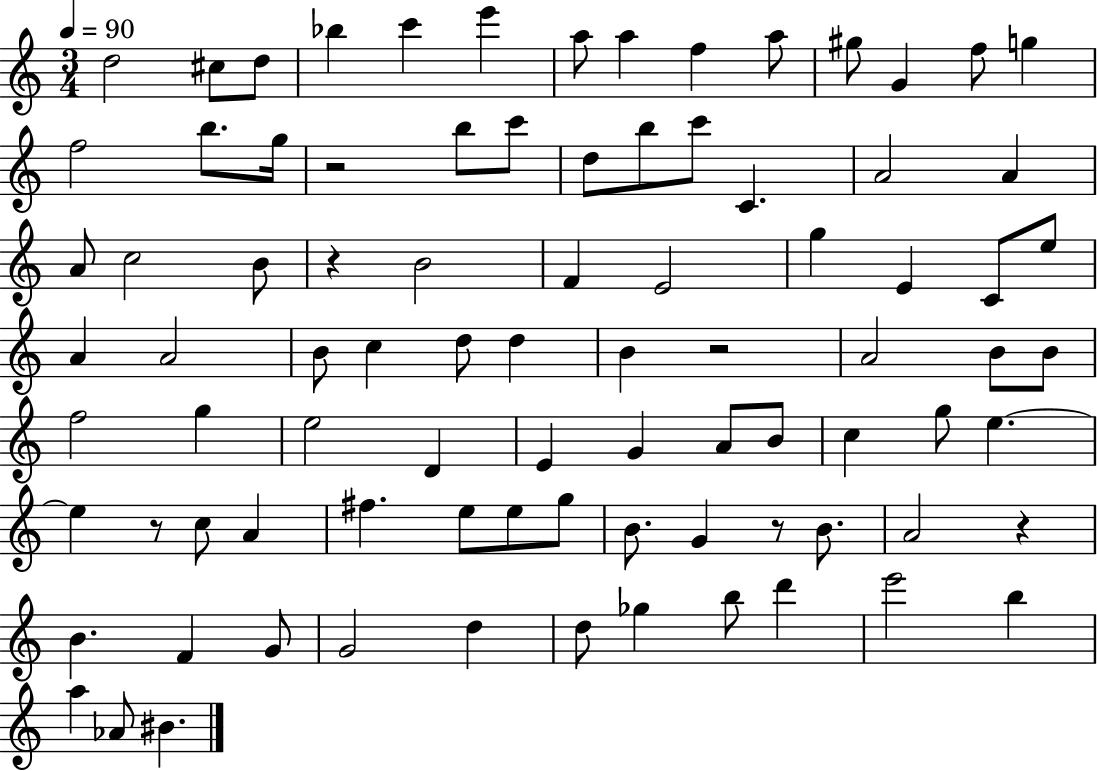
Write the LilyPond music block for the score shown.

{
  \clef treble
  \numericTimeSignature
  \time 3/4
  \key c \major
  \tempo 4 = 90
  d''2 cis''8 d''8 | bes''4 c'''4 e'''4 | a''8 a''4 f''4 a''8 | gis''8 g'4 f''8 g''4 | \break f''2 b''8. g''16 | r2 b''8 c'''8 | d''8 b''8 c'''8 c'4. | a'2 a'4 | \break a'8 c''2 b'8 | r4 b'2 | f'4 e'2 | g''4 e'4 c'8 e''8 | \break a'4 a'2 | b'8 c''4 d''8 d''4 | b'4 r2 | a'2 b'8 b'8 | \break f''2 g''4 | e''2 d'4 | e'4 g'4 a'8 b'8 | c''4 g''8 e''4.~ | \break e''4 r8 c''8 a'4 | fis''4. e''8 e''8 g''8 | b'8. g'4 r8 b'8. | a'2 r4 | \break b'4. f'4 g'8 | g'2 d''4 | d''8 ges''4 b''8 d'''4 | e'''2 b''4 | \break a''4 aes'8 bis'4. | \bar "|."
}